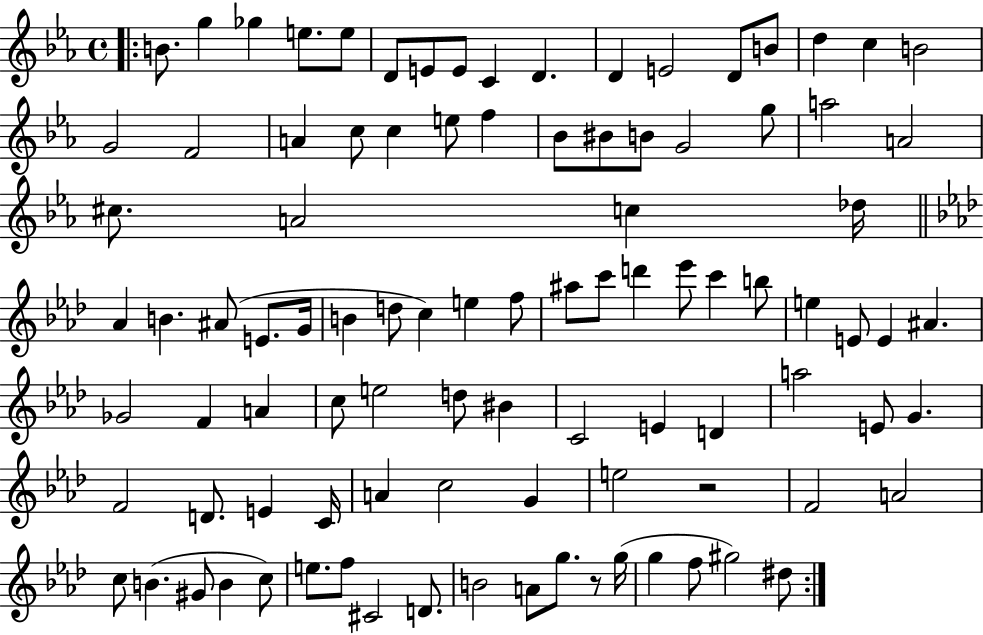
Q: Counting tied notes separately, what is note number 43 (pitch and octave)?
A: C5